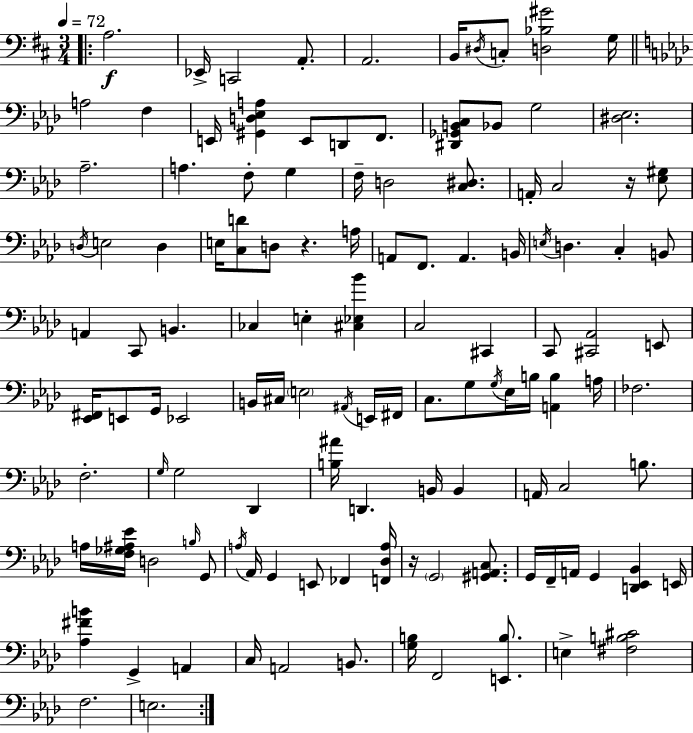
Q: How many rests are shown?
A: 3